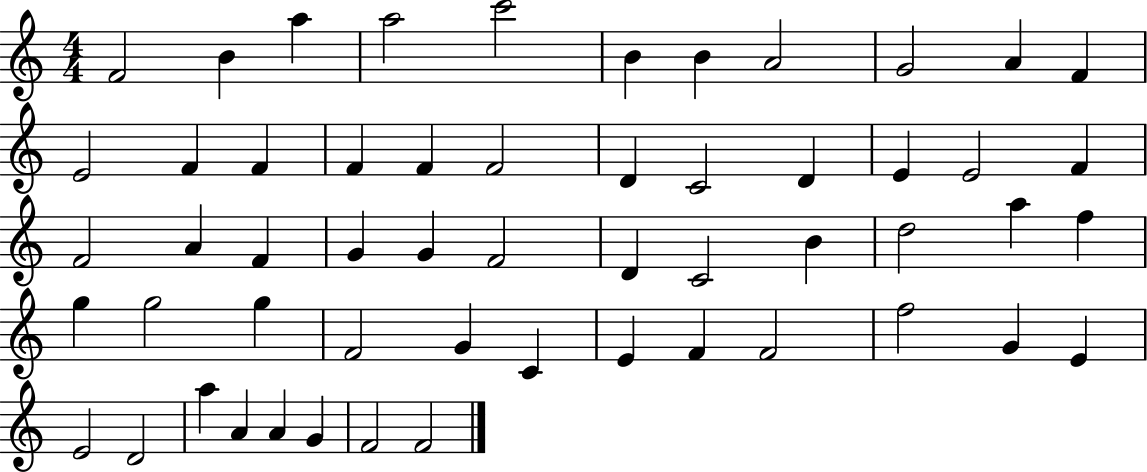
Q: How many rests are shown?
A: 0